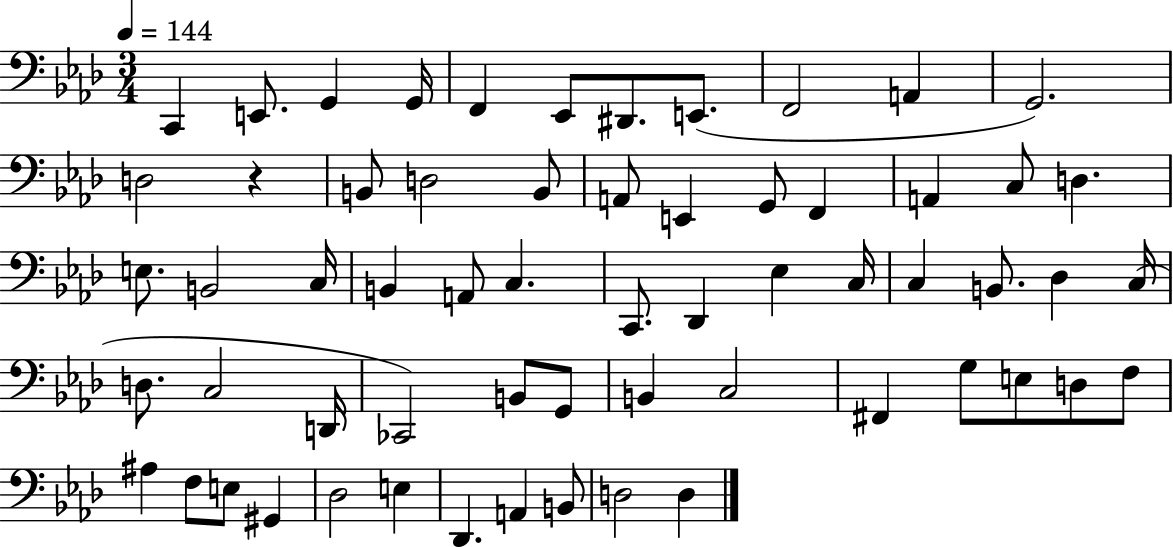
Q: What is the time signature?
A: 3/4